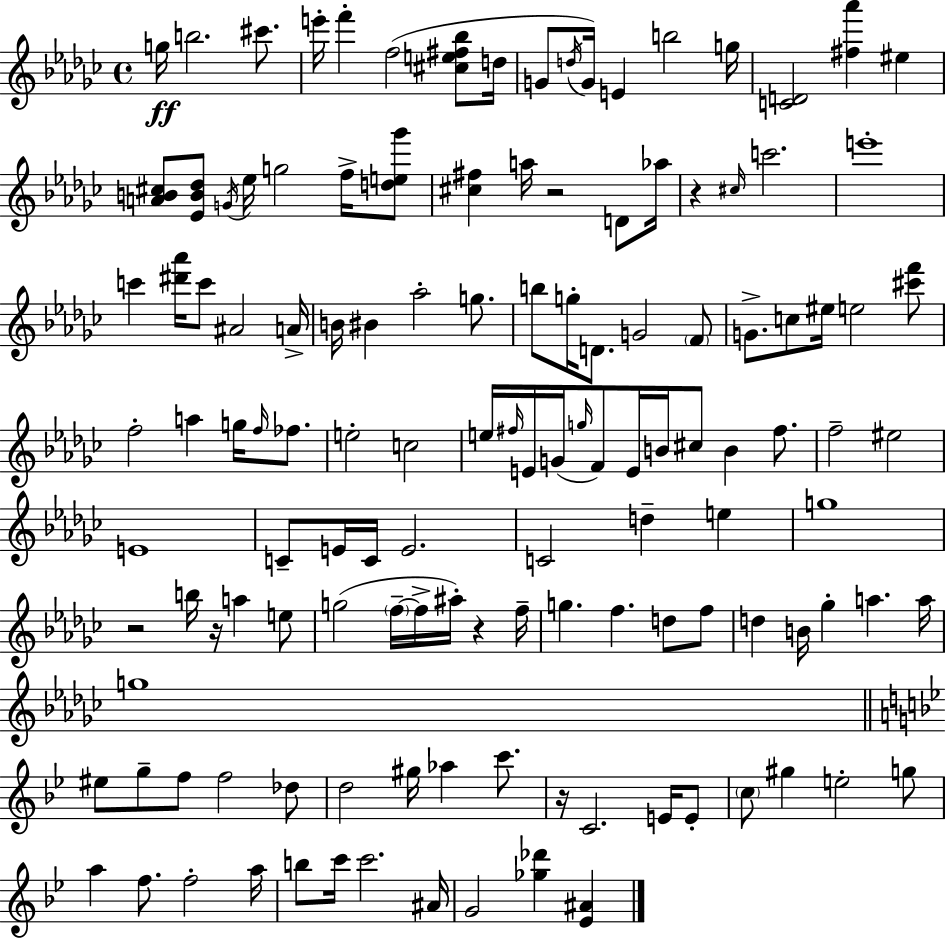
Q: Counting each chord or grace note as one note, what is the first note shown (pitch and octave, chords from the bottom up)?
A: G5